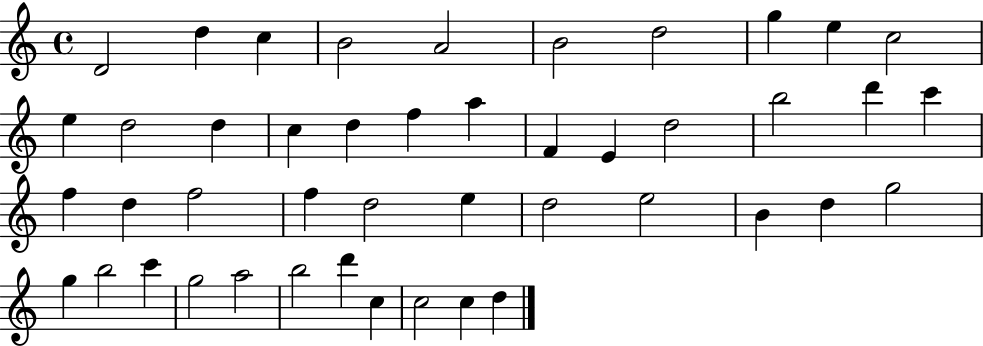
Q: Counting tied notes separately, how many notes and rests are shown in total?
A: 45